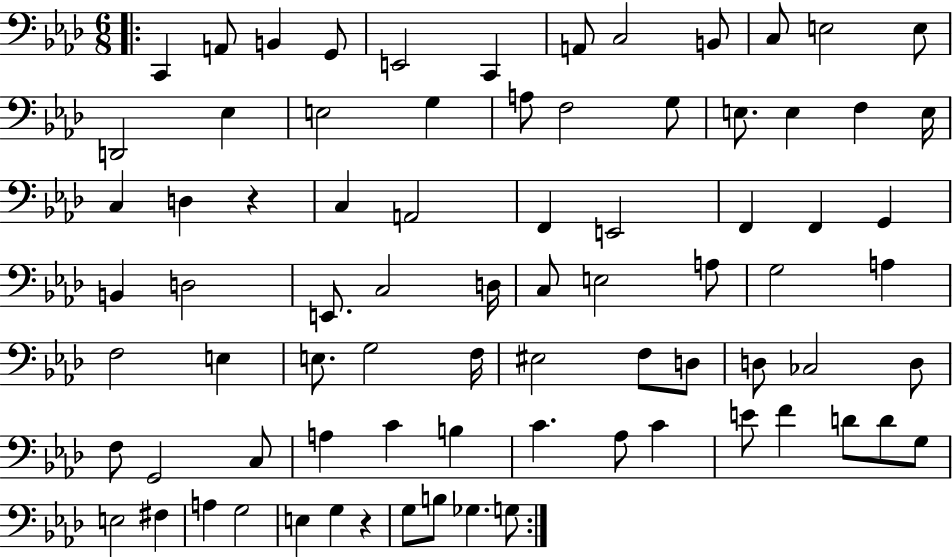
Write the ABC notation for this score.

X:1
T:
M:6/8
L:1/8
K:Ab clef=bass
|: C,,2 =A,, =B,,2 G,, | =E,,4 C,,2 | =A,, C,4 =B,, | C, =E,4 =E, |
=D,,4 E,2 | =E,4 G,2 | =A, F,4 G, | =E,3/2 =E,2 F,2 =E,/2 |
C,2 =D,2 z2 | C,2 =A,,4 | F,,2 =E,,4 | F,,2 F,,2 G,,2 |
=B,,2 =D,4 | =E,,3/2 C,4 =D,/2 | C, =E,4 =A, | G,4 =A,2 |
F,4 =E,2 | =E,3/2 G,4 F,/2 | ^E,4 F, =D, | =D, _C,4 =D, |
F, G,,4 C, | =A,2 C2 =B,2 | C3 A, C2 | =E F2 =D =D G, |
=E,4 ^F,2 | =A,2 G,4 | =E,2 G,2 z2 | G, =B, _G,3 =G, :|